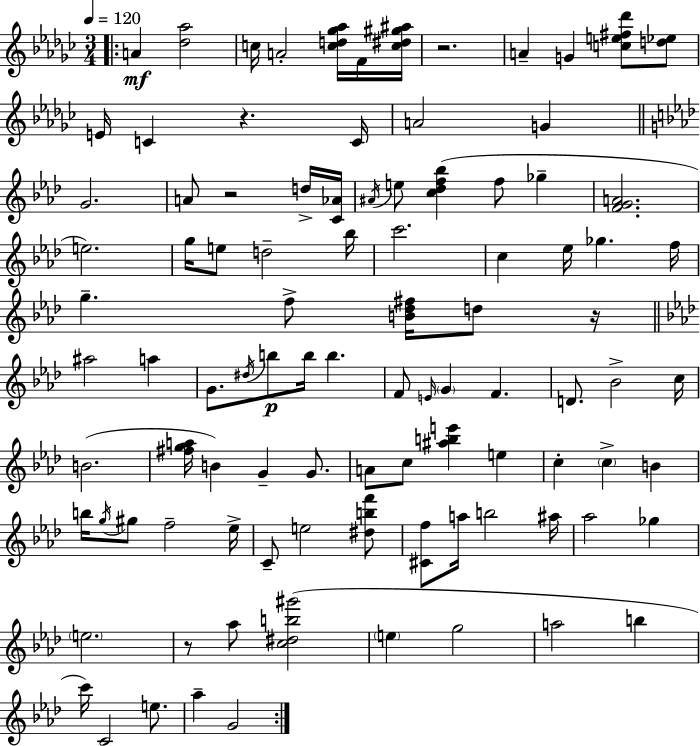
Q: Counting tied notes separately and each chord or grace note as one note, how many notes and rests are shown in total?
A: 97